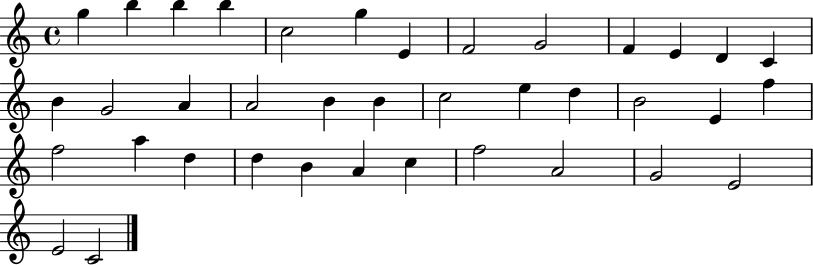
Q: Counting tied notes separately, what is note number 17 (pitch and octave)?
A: A4